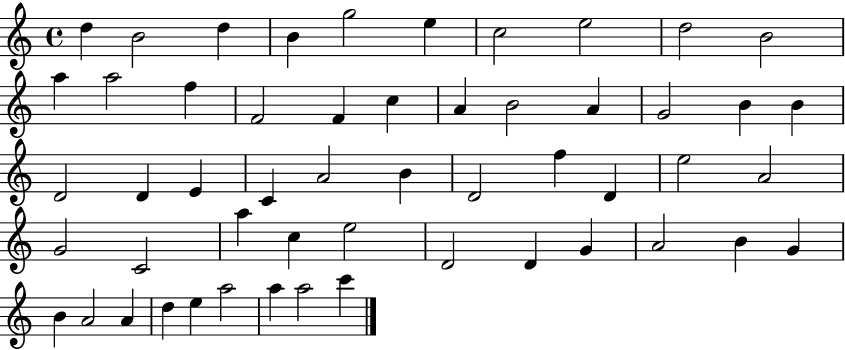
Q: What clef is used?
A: treble